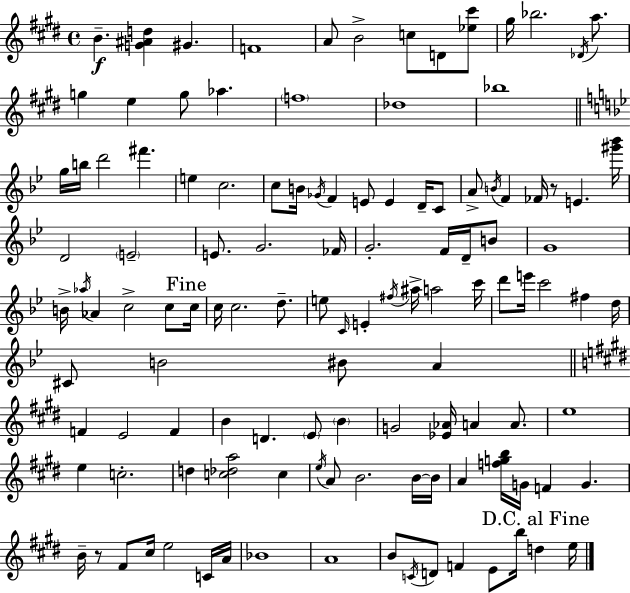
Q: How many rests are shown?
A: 2